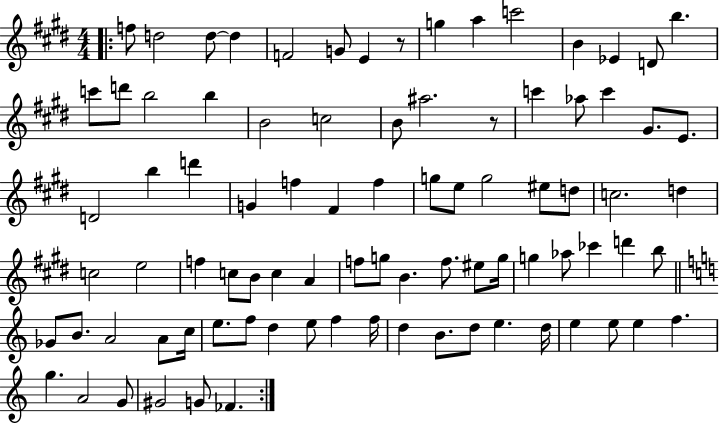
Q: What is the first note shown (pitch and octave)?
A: F5